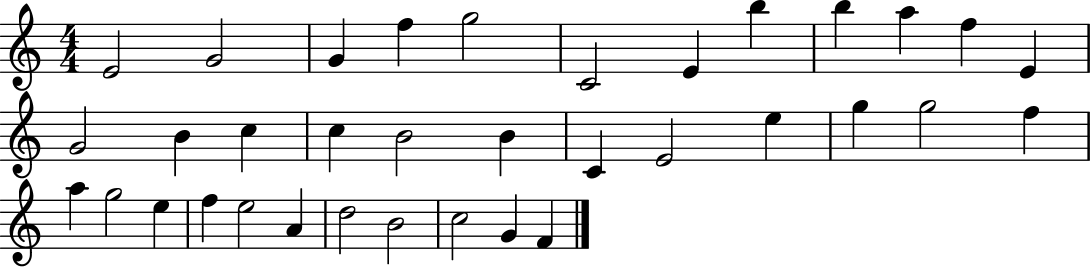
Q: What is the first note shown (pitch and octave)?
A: E4